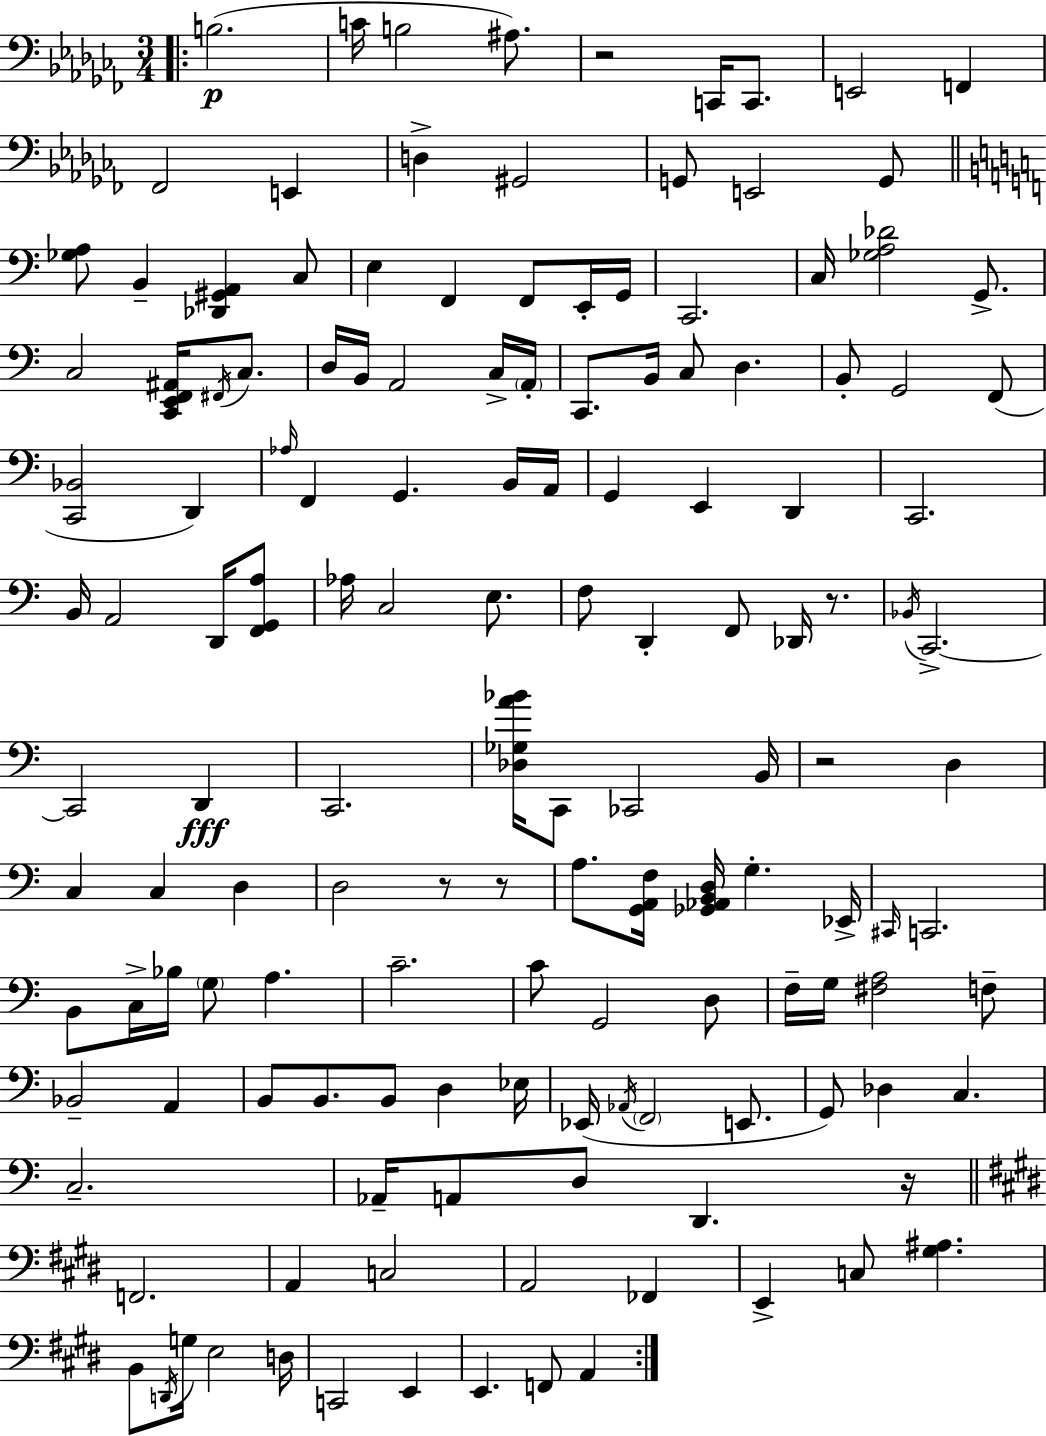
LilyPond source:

{
  \clef bass
  \numericTimeSignature
  \time 3/4
  \key aes \minor
  \repeat volta 2 { \bar ".|:" b2.(\p | c'16 b2 ais8.) | r2 c,16 c,8. | e,2 f,4 | \break fes,2 e,4 | d4-> gis,2 | g,8 e,2 g,8 | \bar "||" \break \key c \major <ges a>8 b,4-- <des, gis, a,>4 c8 | e4 f,4 f,8 e,16-. g,16 | c,2. | c16 <ges a des'>2 g,8.-> | \break c2 <c, e, f, ais,>16 \acciaccatura { fis,16 } c8. | d16 b,16 a,2 c16-> \parenthesize a,16-. | c,8. b,16 c8 d4. | b,8-. g,2 f,8( | \break <c, bes,>2 d,4) | \grace { aes16 } f,4 g,4. b,16 a,16 | g,4 e,4 d,4 | c,2. | \break b,16 a,2 d,16 <f, g, a>8 | aes16 c2 e8. | f8 d,4-. f,8 des,16 r8. | \acciaccatura { bes,16 } c,2.->~ | \break c,2 d,4\fff | c,2. | <des ges a' bes'>16 c,8 ces,2 b,16 | r2 d4 | \break c4 c4 d4 | d2 r8 r8 | a8. <g, a, f>16 <ges, aes, b, d>16 g4.-. ees,16-> | \grace { cis,16 } c,2. | \break b,8 c16-> bes16 \parenthesize g8 a4. | c'2.-- | c'8 g,2 d8 | f16-- g16 <fis a>2 f8-- | \break bes,2-- a,4 | b,8 b,8. b,8 d4 ees16 | ees,16( \acciaccatura { aes,16 } \parenthesize f,2 e,8. | g,8) des4 c4. | \break c2.-- | aes,16-- a,8 d8 d,4. r16 | \bar "||" \break \key e \major f,2. | a,4 c2 | a,2 fes,4 | e,4-> c8 <gis ais>4. | \break b,8 \acciaccatura { d,16 } g16 e2 d16 | c,2 e,4 | e,4. f,8 a,4 | }
}